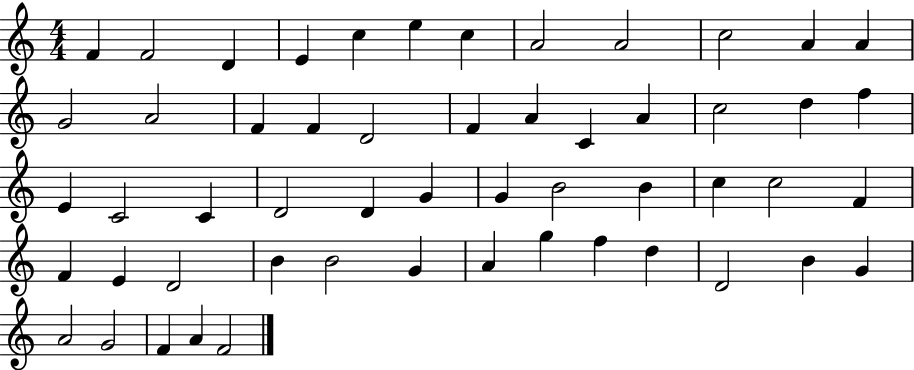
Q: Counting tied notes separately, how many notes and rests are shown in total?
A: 54